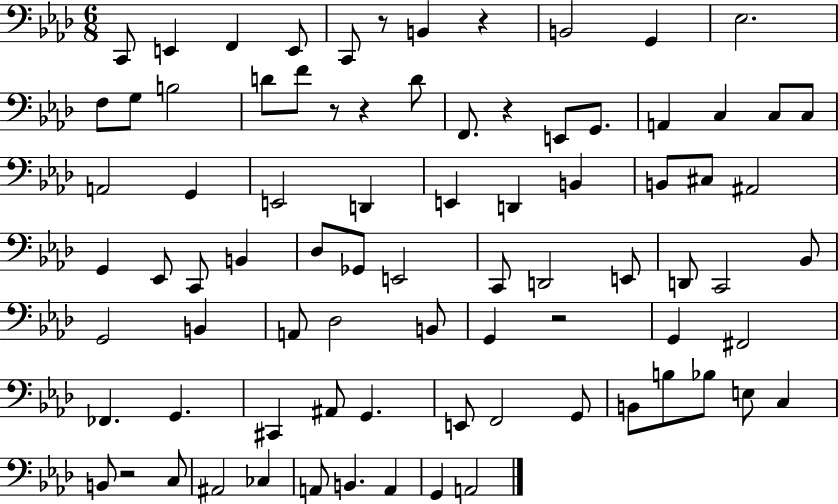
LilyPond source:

{
  \clef bass
  \numericTimeSignature
  \time 6/8
  \key aes \major
  c,8 e,4 f,4 e,8 | c,8 r8 b,4 r4 | b,2 g,4 | ees2. | \break f8 g8 b2 | d'8 f'8 r8 r4 d'8 | f,8. r4 e,8 g,8. | a,4 c4 c8 c8 | \break a,2 g,4 | e,2 d,4 | e,4 d,4 b,4 | b,8 cis8 ais,2 | \break g,4 ees,8 c,8 b,4 | des8 ges,8 e,2 | c,8 d,2 e,8 | d,8 c,2 bes,8 | \break g,2 b,4 | a,8 des2 b,8 | g,4 r2 | g,4 fis,2 | \break fes,4. g,4. | cis,4 ais,8 g,4. | e,8 f,2 g,8 | b,8 b8 bes8 e8 c4 | \break b,8 r2 c8 | ais,2 ces4 | a,8 b,4. a,4 | g,4 a,2 | \break \bar "|."
}